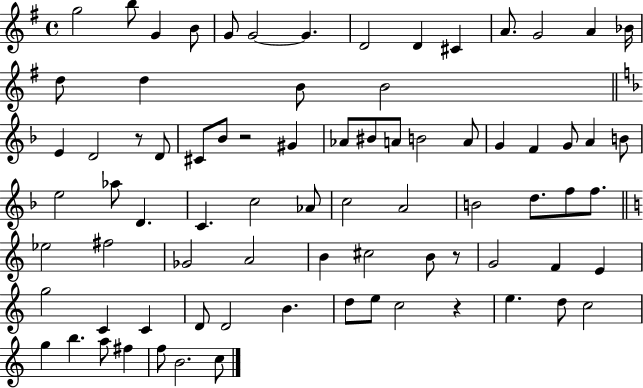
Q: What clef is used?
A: treble